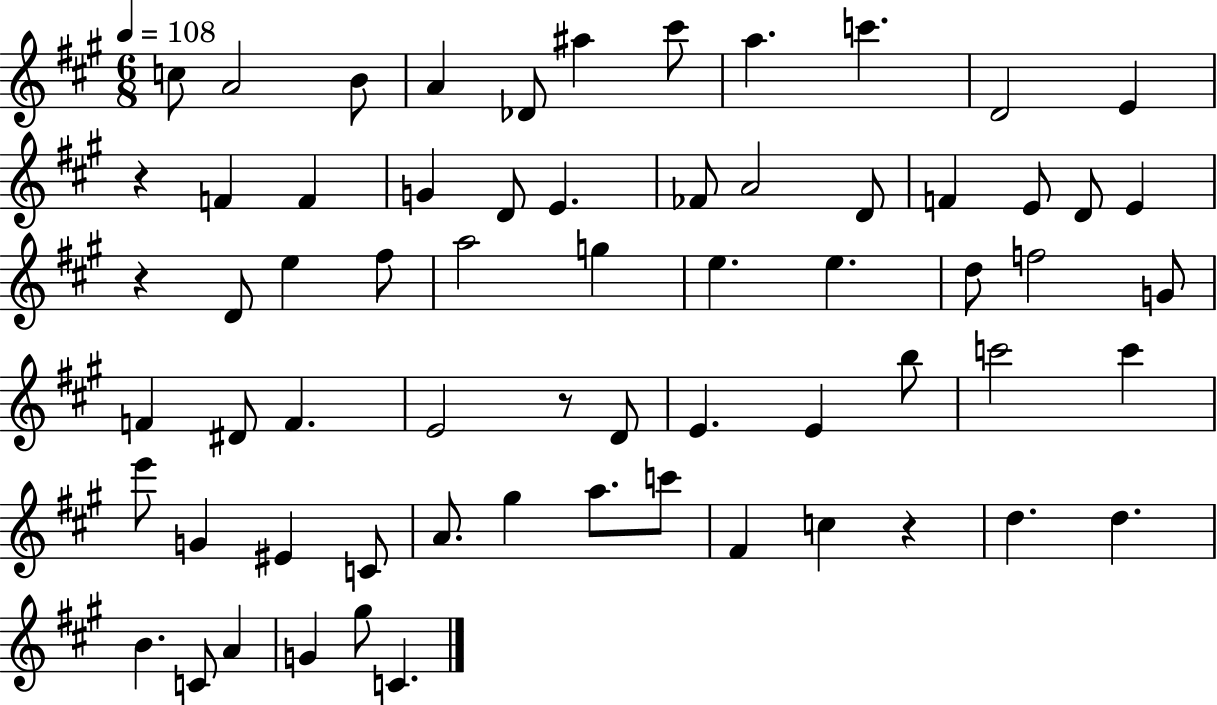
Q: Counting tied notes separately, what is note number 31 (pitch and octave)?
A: D5